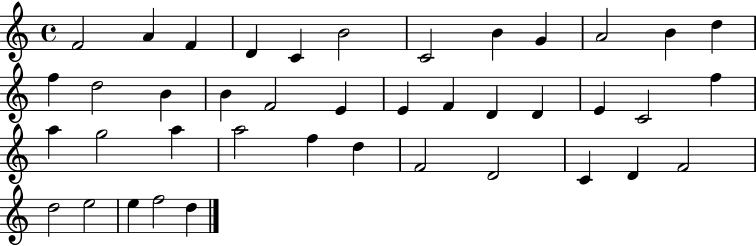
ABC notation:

X:1
T:
M:C
L:1/8
K:C
F4 A2 F2 | D2 C2 B4 | C4 B2 G2 | A4 B2 d2 |
f2 d4 B2 | B2 F4 E2 | E2 F2 D2 D2 | E2 C4 f2 |
a2 g4 a2 | a4 f2 d2 | F4 D4 | C2 D2 F4 |
d4 e4 | e2 f4 d2 |]